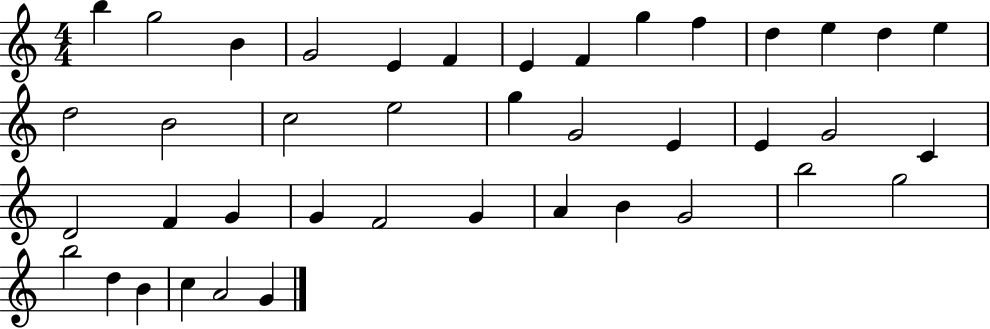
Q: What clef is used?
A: treble